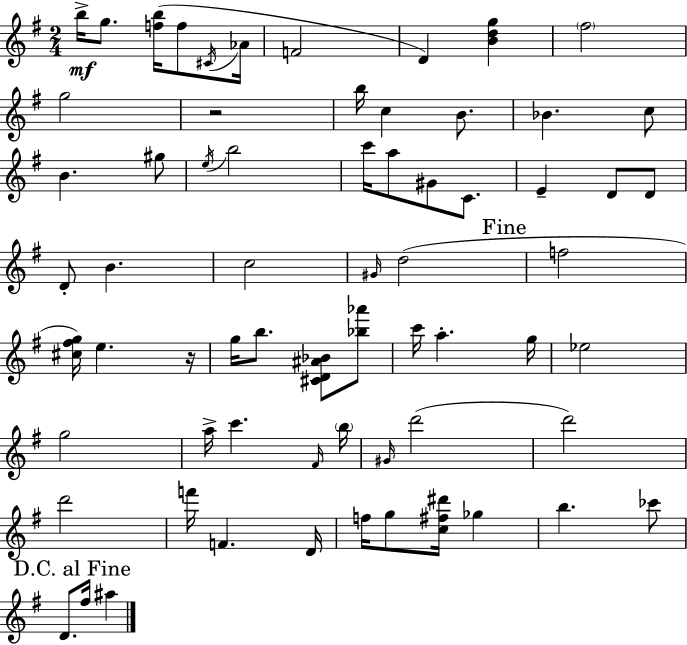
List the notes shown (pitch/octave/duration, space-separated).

B5/s G5/e. [F5,B5]/s F5/e {C#4/s} Ab4/s F4/h D4/q [B4,D5,G5]/q F#5/h G5/h R/h B5/s C5/q B4/e. Bb4/q. C5/e B4/q. G#5/e {E5/s} B5/h C6/s A5/e G#4/e C4/e. E4/q D4/e D4/e D4/e B4/q. C5/h {G#4/s} D5/h F5/h [C#5,F#5,G5]/s E5/q. R/s G5/s B5/e. [C#4,D4,A#4,Bb4]/e [Bb5,Ab6]/e C6/s A5/q. G5/s Eb5/h G5/h A5/s C6/q. {F#4/s} B5/s {G#4/s} D6/h D6/h D6/h F6/s F4/q. D4/s F5/s G5/e [C5,F#5,D#6]/s Gb5/q B5/q. Cb6/e D4/e. F#5/s A#5/q